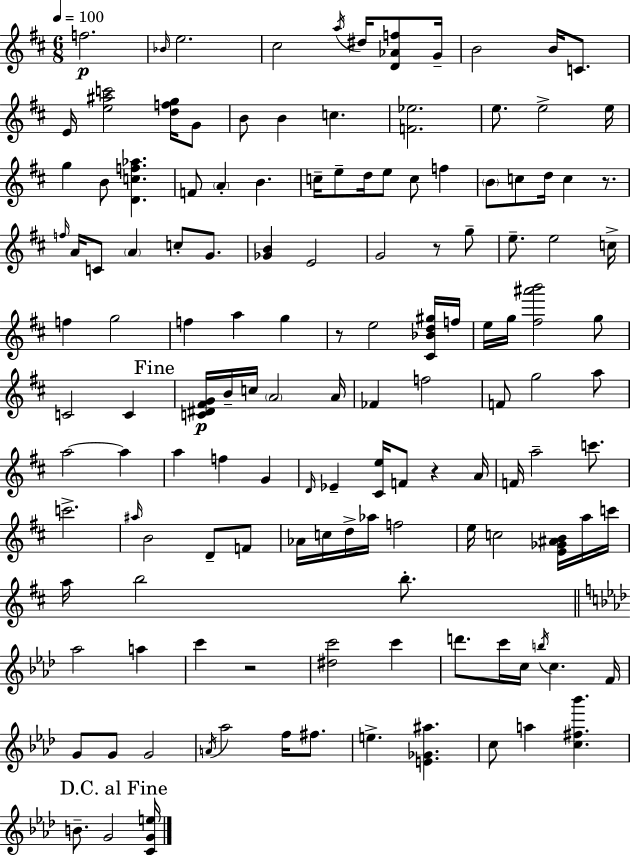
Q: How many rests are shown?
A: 5